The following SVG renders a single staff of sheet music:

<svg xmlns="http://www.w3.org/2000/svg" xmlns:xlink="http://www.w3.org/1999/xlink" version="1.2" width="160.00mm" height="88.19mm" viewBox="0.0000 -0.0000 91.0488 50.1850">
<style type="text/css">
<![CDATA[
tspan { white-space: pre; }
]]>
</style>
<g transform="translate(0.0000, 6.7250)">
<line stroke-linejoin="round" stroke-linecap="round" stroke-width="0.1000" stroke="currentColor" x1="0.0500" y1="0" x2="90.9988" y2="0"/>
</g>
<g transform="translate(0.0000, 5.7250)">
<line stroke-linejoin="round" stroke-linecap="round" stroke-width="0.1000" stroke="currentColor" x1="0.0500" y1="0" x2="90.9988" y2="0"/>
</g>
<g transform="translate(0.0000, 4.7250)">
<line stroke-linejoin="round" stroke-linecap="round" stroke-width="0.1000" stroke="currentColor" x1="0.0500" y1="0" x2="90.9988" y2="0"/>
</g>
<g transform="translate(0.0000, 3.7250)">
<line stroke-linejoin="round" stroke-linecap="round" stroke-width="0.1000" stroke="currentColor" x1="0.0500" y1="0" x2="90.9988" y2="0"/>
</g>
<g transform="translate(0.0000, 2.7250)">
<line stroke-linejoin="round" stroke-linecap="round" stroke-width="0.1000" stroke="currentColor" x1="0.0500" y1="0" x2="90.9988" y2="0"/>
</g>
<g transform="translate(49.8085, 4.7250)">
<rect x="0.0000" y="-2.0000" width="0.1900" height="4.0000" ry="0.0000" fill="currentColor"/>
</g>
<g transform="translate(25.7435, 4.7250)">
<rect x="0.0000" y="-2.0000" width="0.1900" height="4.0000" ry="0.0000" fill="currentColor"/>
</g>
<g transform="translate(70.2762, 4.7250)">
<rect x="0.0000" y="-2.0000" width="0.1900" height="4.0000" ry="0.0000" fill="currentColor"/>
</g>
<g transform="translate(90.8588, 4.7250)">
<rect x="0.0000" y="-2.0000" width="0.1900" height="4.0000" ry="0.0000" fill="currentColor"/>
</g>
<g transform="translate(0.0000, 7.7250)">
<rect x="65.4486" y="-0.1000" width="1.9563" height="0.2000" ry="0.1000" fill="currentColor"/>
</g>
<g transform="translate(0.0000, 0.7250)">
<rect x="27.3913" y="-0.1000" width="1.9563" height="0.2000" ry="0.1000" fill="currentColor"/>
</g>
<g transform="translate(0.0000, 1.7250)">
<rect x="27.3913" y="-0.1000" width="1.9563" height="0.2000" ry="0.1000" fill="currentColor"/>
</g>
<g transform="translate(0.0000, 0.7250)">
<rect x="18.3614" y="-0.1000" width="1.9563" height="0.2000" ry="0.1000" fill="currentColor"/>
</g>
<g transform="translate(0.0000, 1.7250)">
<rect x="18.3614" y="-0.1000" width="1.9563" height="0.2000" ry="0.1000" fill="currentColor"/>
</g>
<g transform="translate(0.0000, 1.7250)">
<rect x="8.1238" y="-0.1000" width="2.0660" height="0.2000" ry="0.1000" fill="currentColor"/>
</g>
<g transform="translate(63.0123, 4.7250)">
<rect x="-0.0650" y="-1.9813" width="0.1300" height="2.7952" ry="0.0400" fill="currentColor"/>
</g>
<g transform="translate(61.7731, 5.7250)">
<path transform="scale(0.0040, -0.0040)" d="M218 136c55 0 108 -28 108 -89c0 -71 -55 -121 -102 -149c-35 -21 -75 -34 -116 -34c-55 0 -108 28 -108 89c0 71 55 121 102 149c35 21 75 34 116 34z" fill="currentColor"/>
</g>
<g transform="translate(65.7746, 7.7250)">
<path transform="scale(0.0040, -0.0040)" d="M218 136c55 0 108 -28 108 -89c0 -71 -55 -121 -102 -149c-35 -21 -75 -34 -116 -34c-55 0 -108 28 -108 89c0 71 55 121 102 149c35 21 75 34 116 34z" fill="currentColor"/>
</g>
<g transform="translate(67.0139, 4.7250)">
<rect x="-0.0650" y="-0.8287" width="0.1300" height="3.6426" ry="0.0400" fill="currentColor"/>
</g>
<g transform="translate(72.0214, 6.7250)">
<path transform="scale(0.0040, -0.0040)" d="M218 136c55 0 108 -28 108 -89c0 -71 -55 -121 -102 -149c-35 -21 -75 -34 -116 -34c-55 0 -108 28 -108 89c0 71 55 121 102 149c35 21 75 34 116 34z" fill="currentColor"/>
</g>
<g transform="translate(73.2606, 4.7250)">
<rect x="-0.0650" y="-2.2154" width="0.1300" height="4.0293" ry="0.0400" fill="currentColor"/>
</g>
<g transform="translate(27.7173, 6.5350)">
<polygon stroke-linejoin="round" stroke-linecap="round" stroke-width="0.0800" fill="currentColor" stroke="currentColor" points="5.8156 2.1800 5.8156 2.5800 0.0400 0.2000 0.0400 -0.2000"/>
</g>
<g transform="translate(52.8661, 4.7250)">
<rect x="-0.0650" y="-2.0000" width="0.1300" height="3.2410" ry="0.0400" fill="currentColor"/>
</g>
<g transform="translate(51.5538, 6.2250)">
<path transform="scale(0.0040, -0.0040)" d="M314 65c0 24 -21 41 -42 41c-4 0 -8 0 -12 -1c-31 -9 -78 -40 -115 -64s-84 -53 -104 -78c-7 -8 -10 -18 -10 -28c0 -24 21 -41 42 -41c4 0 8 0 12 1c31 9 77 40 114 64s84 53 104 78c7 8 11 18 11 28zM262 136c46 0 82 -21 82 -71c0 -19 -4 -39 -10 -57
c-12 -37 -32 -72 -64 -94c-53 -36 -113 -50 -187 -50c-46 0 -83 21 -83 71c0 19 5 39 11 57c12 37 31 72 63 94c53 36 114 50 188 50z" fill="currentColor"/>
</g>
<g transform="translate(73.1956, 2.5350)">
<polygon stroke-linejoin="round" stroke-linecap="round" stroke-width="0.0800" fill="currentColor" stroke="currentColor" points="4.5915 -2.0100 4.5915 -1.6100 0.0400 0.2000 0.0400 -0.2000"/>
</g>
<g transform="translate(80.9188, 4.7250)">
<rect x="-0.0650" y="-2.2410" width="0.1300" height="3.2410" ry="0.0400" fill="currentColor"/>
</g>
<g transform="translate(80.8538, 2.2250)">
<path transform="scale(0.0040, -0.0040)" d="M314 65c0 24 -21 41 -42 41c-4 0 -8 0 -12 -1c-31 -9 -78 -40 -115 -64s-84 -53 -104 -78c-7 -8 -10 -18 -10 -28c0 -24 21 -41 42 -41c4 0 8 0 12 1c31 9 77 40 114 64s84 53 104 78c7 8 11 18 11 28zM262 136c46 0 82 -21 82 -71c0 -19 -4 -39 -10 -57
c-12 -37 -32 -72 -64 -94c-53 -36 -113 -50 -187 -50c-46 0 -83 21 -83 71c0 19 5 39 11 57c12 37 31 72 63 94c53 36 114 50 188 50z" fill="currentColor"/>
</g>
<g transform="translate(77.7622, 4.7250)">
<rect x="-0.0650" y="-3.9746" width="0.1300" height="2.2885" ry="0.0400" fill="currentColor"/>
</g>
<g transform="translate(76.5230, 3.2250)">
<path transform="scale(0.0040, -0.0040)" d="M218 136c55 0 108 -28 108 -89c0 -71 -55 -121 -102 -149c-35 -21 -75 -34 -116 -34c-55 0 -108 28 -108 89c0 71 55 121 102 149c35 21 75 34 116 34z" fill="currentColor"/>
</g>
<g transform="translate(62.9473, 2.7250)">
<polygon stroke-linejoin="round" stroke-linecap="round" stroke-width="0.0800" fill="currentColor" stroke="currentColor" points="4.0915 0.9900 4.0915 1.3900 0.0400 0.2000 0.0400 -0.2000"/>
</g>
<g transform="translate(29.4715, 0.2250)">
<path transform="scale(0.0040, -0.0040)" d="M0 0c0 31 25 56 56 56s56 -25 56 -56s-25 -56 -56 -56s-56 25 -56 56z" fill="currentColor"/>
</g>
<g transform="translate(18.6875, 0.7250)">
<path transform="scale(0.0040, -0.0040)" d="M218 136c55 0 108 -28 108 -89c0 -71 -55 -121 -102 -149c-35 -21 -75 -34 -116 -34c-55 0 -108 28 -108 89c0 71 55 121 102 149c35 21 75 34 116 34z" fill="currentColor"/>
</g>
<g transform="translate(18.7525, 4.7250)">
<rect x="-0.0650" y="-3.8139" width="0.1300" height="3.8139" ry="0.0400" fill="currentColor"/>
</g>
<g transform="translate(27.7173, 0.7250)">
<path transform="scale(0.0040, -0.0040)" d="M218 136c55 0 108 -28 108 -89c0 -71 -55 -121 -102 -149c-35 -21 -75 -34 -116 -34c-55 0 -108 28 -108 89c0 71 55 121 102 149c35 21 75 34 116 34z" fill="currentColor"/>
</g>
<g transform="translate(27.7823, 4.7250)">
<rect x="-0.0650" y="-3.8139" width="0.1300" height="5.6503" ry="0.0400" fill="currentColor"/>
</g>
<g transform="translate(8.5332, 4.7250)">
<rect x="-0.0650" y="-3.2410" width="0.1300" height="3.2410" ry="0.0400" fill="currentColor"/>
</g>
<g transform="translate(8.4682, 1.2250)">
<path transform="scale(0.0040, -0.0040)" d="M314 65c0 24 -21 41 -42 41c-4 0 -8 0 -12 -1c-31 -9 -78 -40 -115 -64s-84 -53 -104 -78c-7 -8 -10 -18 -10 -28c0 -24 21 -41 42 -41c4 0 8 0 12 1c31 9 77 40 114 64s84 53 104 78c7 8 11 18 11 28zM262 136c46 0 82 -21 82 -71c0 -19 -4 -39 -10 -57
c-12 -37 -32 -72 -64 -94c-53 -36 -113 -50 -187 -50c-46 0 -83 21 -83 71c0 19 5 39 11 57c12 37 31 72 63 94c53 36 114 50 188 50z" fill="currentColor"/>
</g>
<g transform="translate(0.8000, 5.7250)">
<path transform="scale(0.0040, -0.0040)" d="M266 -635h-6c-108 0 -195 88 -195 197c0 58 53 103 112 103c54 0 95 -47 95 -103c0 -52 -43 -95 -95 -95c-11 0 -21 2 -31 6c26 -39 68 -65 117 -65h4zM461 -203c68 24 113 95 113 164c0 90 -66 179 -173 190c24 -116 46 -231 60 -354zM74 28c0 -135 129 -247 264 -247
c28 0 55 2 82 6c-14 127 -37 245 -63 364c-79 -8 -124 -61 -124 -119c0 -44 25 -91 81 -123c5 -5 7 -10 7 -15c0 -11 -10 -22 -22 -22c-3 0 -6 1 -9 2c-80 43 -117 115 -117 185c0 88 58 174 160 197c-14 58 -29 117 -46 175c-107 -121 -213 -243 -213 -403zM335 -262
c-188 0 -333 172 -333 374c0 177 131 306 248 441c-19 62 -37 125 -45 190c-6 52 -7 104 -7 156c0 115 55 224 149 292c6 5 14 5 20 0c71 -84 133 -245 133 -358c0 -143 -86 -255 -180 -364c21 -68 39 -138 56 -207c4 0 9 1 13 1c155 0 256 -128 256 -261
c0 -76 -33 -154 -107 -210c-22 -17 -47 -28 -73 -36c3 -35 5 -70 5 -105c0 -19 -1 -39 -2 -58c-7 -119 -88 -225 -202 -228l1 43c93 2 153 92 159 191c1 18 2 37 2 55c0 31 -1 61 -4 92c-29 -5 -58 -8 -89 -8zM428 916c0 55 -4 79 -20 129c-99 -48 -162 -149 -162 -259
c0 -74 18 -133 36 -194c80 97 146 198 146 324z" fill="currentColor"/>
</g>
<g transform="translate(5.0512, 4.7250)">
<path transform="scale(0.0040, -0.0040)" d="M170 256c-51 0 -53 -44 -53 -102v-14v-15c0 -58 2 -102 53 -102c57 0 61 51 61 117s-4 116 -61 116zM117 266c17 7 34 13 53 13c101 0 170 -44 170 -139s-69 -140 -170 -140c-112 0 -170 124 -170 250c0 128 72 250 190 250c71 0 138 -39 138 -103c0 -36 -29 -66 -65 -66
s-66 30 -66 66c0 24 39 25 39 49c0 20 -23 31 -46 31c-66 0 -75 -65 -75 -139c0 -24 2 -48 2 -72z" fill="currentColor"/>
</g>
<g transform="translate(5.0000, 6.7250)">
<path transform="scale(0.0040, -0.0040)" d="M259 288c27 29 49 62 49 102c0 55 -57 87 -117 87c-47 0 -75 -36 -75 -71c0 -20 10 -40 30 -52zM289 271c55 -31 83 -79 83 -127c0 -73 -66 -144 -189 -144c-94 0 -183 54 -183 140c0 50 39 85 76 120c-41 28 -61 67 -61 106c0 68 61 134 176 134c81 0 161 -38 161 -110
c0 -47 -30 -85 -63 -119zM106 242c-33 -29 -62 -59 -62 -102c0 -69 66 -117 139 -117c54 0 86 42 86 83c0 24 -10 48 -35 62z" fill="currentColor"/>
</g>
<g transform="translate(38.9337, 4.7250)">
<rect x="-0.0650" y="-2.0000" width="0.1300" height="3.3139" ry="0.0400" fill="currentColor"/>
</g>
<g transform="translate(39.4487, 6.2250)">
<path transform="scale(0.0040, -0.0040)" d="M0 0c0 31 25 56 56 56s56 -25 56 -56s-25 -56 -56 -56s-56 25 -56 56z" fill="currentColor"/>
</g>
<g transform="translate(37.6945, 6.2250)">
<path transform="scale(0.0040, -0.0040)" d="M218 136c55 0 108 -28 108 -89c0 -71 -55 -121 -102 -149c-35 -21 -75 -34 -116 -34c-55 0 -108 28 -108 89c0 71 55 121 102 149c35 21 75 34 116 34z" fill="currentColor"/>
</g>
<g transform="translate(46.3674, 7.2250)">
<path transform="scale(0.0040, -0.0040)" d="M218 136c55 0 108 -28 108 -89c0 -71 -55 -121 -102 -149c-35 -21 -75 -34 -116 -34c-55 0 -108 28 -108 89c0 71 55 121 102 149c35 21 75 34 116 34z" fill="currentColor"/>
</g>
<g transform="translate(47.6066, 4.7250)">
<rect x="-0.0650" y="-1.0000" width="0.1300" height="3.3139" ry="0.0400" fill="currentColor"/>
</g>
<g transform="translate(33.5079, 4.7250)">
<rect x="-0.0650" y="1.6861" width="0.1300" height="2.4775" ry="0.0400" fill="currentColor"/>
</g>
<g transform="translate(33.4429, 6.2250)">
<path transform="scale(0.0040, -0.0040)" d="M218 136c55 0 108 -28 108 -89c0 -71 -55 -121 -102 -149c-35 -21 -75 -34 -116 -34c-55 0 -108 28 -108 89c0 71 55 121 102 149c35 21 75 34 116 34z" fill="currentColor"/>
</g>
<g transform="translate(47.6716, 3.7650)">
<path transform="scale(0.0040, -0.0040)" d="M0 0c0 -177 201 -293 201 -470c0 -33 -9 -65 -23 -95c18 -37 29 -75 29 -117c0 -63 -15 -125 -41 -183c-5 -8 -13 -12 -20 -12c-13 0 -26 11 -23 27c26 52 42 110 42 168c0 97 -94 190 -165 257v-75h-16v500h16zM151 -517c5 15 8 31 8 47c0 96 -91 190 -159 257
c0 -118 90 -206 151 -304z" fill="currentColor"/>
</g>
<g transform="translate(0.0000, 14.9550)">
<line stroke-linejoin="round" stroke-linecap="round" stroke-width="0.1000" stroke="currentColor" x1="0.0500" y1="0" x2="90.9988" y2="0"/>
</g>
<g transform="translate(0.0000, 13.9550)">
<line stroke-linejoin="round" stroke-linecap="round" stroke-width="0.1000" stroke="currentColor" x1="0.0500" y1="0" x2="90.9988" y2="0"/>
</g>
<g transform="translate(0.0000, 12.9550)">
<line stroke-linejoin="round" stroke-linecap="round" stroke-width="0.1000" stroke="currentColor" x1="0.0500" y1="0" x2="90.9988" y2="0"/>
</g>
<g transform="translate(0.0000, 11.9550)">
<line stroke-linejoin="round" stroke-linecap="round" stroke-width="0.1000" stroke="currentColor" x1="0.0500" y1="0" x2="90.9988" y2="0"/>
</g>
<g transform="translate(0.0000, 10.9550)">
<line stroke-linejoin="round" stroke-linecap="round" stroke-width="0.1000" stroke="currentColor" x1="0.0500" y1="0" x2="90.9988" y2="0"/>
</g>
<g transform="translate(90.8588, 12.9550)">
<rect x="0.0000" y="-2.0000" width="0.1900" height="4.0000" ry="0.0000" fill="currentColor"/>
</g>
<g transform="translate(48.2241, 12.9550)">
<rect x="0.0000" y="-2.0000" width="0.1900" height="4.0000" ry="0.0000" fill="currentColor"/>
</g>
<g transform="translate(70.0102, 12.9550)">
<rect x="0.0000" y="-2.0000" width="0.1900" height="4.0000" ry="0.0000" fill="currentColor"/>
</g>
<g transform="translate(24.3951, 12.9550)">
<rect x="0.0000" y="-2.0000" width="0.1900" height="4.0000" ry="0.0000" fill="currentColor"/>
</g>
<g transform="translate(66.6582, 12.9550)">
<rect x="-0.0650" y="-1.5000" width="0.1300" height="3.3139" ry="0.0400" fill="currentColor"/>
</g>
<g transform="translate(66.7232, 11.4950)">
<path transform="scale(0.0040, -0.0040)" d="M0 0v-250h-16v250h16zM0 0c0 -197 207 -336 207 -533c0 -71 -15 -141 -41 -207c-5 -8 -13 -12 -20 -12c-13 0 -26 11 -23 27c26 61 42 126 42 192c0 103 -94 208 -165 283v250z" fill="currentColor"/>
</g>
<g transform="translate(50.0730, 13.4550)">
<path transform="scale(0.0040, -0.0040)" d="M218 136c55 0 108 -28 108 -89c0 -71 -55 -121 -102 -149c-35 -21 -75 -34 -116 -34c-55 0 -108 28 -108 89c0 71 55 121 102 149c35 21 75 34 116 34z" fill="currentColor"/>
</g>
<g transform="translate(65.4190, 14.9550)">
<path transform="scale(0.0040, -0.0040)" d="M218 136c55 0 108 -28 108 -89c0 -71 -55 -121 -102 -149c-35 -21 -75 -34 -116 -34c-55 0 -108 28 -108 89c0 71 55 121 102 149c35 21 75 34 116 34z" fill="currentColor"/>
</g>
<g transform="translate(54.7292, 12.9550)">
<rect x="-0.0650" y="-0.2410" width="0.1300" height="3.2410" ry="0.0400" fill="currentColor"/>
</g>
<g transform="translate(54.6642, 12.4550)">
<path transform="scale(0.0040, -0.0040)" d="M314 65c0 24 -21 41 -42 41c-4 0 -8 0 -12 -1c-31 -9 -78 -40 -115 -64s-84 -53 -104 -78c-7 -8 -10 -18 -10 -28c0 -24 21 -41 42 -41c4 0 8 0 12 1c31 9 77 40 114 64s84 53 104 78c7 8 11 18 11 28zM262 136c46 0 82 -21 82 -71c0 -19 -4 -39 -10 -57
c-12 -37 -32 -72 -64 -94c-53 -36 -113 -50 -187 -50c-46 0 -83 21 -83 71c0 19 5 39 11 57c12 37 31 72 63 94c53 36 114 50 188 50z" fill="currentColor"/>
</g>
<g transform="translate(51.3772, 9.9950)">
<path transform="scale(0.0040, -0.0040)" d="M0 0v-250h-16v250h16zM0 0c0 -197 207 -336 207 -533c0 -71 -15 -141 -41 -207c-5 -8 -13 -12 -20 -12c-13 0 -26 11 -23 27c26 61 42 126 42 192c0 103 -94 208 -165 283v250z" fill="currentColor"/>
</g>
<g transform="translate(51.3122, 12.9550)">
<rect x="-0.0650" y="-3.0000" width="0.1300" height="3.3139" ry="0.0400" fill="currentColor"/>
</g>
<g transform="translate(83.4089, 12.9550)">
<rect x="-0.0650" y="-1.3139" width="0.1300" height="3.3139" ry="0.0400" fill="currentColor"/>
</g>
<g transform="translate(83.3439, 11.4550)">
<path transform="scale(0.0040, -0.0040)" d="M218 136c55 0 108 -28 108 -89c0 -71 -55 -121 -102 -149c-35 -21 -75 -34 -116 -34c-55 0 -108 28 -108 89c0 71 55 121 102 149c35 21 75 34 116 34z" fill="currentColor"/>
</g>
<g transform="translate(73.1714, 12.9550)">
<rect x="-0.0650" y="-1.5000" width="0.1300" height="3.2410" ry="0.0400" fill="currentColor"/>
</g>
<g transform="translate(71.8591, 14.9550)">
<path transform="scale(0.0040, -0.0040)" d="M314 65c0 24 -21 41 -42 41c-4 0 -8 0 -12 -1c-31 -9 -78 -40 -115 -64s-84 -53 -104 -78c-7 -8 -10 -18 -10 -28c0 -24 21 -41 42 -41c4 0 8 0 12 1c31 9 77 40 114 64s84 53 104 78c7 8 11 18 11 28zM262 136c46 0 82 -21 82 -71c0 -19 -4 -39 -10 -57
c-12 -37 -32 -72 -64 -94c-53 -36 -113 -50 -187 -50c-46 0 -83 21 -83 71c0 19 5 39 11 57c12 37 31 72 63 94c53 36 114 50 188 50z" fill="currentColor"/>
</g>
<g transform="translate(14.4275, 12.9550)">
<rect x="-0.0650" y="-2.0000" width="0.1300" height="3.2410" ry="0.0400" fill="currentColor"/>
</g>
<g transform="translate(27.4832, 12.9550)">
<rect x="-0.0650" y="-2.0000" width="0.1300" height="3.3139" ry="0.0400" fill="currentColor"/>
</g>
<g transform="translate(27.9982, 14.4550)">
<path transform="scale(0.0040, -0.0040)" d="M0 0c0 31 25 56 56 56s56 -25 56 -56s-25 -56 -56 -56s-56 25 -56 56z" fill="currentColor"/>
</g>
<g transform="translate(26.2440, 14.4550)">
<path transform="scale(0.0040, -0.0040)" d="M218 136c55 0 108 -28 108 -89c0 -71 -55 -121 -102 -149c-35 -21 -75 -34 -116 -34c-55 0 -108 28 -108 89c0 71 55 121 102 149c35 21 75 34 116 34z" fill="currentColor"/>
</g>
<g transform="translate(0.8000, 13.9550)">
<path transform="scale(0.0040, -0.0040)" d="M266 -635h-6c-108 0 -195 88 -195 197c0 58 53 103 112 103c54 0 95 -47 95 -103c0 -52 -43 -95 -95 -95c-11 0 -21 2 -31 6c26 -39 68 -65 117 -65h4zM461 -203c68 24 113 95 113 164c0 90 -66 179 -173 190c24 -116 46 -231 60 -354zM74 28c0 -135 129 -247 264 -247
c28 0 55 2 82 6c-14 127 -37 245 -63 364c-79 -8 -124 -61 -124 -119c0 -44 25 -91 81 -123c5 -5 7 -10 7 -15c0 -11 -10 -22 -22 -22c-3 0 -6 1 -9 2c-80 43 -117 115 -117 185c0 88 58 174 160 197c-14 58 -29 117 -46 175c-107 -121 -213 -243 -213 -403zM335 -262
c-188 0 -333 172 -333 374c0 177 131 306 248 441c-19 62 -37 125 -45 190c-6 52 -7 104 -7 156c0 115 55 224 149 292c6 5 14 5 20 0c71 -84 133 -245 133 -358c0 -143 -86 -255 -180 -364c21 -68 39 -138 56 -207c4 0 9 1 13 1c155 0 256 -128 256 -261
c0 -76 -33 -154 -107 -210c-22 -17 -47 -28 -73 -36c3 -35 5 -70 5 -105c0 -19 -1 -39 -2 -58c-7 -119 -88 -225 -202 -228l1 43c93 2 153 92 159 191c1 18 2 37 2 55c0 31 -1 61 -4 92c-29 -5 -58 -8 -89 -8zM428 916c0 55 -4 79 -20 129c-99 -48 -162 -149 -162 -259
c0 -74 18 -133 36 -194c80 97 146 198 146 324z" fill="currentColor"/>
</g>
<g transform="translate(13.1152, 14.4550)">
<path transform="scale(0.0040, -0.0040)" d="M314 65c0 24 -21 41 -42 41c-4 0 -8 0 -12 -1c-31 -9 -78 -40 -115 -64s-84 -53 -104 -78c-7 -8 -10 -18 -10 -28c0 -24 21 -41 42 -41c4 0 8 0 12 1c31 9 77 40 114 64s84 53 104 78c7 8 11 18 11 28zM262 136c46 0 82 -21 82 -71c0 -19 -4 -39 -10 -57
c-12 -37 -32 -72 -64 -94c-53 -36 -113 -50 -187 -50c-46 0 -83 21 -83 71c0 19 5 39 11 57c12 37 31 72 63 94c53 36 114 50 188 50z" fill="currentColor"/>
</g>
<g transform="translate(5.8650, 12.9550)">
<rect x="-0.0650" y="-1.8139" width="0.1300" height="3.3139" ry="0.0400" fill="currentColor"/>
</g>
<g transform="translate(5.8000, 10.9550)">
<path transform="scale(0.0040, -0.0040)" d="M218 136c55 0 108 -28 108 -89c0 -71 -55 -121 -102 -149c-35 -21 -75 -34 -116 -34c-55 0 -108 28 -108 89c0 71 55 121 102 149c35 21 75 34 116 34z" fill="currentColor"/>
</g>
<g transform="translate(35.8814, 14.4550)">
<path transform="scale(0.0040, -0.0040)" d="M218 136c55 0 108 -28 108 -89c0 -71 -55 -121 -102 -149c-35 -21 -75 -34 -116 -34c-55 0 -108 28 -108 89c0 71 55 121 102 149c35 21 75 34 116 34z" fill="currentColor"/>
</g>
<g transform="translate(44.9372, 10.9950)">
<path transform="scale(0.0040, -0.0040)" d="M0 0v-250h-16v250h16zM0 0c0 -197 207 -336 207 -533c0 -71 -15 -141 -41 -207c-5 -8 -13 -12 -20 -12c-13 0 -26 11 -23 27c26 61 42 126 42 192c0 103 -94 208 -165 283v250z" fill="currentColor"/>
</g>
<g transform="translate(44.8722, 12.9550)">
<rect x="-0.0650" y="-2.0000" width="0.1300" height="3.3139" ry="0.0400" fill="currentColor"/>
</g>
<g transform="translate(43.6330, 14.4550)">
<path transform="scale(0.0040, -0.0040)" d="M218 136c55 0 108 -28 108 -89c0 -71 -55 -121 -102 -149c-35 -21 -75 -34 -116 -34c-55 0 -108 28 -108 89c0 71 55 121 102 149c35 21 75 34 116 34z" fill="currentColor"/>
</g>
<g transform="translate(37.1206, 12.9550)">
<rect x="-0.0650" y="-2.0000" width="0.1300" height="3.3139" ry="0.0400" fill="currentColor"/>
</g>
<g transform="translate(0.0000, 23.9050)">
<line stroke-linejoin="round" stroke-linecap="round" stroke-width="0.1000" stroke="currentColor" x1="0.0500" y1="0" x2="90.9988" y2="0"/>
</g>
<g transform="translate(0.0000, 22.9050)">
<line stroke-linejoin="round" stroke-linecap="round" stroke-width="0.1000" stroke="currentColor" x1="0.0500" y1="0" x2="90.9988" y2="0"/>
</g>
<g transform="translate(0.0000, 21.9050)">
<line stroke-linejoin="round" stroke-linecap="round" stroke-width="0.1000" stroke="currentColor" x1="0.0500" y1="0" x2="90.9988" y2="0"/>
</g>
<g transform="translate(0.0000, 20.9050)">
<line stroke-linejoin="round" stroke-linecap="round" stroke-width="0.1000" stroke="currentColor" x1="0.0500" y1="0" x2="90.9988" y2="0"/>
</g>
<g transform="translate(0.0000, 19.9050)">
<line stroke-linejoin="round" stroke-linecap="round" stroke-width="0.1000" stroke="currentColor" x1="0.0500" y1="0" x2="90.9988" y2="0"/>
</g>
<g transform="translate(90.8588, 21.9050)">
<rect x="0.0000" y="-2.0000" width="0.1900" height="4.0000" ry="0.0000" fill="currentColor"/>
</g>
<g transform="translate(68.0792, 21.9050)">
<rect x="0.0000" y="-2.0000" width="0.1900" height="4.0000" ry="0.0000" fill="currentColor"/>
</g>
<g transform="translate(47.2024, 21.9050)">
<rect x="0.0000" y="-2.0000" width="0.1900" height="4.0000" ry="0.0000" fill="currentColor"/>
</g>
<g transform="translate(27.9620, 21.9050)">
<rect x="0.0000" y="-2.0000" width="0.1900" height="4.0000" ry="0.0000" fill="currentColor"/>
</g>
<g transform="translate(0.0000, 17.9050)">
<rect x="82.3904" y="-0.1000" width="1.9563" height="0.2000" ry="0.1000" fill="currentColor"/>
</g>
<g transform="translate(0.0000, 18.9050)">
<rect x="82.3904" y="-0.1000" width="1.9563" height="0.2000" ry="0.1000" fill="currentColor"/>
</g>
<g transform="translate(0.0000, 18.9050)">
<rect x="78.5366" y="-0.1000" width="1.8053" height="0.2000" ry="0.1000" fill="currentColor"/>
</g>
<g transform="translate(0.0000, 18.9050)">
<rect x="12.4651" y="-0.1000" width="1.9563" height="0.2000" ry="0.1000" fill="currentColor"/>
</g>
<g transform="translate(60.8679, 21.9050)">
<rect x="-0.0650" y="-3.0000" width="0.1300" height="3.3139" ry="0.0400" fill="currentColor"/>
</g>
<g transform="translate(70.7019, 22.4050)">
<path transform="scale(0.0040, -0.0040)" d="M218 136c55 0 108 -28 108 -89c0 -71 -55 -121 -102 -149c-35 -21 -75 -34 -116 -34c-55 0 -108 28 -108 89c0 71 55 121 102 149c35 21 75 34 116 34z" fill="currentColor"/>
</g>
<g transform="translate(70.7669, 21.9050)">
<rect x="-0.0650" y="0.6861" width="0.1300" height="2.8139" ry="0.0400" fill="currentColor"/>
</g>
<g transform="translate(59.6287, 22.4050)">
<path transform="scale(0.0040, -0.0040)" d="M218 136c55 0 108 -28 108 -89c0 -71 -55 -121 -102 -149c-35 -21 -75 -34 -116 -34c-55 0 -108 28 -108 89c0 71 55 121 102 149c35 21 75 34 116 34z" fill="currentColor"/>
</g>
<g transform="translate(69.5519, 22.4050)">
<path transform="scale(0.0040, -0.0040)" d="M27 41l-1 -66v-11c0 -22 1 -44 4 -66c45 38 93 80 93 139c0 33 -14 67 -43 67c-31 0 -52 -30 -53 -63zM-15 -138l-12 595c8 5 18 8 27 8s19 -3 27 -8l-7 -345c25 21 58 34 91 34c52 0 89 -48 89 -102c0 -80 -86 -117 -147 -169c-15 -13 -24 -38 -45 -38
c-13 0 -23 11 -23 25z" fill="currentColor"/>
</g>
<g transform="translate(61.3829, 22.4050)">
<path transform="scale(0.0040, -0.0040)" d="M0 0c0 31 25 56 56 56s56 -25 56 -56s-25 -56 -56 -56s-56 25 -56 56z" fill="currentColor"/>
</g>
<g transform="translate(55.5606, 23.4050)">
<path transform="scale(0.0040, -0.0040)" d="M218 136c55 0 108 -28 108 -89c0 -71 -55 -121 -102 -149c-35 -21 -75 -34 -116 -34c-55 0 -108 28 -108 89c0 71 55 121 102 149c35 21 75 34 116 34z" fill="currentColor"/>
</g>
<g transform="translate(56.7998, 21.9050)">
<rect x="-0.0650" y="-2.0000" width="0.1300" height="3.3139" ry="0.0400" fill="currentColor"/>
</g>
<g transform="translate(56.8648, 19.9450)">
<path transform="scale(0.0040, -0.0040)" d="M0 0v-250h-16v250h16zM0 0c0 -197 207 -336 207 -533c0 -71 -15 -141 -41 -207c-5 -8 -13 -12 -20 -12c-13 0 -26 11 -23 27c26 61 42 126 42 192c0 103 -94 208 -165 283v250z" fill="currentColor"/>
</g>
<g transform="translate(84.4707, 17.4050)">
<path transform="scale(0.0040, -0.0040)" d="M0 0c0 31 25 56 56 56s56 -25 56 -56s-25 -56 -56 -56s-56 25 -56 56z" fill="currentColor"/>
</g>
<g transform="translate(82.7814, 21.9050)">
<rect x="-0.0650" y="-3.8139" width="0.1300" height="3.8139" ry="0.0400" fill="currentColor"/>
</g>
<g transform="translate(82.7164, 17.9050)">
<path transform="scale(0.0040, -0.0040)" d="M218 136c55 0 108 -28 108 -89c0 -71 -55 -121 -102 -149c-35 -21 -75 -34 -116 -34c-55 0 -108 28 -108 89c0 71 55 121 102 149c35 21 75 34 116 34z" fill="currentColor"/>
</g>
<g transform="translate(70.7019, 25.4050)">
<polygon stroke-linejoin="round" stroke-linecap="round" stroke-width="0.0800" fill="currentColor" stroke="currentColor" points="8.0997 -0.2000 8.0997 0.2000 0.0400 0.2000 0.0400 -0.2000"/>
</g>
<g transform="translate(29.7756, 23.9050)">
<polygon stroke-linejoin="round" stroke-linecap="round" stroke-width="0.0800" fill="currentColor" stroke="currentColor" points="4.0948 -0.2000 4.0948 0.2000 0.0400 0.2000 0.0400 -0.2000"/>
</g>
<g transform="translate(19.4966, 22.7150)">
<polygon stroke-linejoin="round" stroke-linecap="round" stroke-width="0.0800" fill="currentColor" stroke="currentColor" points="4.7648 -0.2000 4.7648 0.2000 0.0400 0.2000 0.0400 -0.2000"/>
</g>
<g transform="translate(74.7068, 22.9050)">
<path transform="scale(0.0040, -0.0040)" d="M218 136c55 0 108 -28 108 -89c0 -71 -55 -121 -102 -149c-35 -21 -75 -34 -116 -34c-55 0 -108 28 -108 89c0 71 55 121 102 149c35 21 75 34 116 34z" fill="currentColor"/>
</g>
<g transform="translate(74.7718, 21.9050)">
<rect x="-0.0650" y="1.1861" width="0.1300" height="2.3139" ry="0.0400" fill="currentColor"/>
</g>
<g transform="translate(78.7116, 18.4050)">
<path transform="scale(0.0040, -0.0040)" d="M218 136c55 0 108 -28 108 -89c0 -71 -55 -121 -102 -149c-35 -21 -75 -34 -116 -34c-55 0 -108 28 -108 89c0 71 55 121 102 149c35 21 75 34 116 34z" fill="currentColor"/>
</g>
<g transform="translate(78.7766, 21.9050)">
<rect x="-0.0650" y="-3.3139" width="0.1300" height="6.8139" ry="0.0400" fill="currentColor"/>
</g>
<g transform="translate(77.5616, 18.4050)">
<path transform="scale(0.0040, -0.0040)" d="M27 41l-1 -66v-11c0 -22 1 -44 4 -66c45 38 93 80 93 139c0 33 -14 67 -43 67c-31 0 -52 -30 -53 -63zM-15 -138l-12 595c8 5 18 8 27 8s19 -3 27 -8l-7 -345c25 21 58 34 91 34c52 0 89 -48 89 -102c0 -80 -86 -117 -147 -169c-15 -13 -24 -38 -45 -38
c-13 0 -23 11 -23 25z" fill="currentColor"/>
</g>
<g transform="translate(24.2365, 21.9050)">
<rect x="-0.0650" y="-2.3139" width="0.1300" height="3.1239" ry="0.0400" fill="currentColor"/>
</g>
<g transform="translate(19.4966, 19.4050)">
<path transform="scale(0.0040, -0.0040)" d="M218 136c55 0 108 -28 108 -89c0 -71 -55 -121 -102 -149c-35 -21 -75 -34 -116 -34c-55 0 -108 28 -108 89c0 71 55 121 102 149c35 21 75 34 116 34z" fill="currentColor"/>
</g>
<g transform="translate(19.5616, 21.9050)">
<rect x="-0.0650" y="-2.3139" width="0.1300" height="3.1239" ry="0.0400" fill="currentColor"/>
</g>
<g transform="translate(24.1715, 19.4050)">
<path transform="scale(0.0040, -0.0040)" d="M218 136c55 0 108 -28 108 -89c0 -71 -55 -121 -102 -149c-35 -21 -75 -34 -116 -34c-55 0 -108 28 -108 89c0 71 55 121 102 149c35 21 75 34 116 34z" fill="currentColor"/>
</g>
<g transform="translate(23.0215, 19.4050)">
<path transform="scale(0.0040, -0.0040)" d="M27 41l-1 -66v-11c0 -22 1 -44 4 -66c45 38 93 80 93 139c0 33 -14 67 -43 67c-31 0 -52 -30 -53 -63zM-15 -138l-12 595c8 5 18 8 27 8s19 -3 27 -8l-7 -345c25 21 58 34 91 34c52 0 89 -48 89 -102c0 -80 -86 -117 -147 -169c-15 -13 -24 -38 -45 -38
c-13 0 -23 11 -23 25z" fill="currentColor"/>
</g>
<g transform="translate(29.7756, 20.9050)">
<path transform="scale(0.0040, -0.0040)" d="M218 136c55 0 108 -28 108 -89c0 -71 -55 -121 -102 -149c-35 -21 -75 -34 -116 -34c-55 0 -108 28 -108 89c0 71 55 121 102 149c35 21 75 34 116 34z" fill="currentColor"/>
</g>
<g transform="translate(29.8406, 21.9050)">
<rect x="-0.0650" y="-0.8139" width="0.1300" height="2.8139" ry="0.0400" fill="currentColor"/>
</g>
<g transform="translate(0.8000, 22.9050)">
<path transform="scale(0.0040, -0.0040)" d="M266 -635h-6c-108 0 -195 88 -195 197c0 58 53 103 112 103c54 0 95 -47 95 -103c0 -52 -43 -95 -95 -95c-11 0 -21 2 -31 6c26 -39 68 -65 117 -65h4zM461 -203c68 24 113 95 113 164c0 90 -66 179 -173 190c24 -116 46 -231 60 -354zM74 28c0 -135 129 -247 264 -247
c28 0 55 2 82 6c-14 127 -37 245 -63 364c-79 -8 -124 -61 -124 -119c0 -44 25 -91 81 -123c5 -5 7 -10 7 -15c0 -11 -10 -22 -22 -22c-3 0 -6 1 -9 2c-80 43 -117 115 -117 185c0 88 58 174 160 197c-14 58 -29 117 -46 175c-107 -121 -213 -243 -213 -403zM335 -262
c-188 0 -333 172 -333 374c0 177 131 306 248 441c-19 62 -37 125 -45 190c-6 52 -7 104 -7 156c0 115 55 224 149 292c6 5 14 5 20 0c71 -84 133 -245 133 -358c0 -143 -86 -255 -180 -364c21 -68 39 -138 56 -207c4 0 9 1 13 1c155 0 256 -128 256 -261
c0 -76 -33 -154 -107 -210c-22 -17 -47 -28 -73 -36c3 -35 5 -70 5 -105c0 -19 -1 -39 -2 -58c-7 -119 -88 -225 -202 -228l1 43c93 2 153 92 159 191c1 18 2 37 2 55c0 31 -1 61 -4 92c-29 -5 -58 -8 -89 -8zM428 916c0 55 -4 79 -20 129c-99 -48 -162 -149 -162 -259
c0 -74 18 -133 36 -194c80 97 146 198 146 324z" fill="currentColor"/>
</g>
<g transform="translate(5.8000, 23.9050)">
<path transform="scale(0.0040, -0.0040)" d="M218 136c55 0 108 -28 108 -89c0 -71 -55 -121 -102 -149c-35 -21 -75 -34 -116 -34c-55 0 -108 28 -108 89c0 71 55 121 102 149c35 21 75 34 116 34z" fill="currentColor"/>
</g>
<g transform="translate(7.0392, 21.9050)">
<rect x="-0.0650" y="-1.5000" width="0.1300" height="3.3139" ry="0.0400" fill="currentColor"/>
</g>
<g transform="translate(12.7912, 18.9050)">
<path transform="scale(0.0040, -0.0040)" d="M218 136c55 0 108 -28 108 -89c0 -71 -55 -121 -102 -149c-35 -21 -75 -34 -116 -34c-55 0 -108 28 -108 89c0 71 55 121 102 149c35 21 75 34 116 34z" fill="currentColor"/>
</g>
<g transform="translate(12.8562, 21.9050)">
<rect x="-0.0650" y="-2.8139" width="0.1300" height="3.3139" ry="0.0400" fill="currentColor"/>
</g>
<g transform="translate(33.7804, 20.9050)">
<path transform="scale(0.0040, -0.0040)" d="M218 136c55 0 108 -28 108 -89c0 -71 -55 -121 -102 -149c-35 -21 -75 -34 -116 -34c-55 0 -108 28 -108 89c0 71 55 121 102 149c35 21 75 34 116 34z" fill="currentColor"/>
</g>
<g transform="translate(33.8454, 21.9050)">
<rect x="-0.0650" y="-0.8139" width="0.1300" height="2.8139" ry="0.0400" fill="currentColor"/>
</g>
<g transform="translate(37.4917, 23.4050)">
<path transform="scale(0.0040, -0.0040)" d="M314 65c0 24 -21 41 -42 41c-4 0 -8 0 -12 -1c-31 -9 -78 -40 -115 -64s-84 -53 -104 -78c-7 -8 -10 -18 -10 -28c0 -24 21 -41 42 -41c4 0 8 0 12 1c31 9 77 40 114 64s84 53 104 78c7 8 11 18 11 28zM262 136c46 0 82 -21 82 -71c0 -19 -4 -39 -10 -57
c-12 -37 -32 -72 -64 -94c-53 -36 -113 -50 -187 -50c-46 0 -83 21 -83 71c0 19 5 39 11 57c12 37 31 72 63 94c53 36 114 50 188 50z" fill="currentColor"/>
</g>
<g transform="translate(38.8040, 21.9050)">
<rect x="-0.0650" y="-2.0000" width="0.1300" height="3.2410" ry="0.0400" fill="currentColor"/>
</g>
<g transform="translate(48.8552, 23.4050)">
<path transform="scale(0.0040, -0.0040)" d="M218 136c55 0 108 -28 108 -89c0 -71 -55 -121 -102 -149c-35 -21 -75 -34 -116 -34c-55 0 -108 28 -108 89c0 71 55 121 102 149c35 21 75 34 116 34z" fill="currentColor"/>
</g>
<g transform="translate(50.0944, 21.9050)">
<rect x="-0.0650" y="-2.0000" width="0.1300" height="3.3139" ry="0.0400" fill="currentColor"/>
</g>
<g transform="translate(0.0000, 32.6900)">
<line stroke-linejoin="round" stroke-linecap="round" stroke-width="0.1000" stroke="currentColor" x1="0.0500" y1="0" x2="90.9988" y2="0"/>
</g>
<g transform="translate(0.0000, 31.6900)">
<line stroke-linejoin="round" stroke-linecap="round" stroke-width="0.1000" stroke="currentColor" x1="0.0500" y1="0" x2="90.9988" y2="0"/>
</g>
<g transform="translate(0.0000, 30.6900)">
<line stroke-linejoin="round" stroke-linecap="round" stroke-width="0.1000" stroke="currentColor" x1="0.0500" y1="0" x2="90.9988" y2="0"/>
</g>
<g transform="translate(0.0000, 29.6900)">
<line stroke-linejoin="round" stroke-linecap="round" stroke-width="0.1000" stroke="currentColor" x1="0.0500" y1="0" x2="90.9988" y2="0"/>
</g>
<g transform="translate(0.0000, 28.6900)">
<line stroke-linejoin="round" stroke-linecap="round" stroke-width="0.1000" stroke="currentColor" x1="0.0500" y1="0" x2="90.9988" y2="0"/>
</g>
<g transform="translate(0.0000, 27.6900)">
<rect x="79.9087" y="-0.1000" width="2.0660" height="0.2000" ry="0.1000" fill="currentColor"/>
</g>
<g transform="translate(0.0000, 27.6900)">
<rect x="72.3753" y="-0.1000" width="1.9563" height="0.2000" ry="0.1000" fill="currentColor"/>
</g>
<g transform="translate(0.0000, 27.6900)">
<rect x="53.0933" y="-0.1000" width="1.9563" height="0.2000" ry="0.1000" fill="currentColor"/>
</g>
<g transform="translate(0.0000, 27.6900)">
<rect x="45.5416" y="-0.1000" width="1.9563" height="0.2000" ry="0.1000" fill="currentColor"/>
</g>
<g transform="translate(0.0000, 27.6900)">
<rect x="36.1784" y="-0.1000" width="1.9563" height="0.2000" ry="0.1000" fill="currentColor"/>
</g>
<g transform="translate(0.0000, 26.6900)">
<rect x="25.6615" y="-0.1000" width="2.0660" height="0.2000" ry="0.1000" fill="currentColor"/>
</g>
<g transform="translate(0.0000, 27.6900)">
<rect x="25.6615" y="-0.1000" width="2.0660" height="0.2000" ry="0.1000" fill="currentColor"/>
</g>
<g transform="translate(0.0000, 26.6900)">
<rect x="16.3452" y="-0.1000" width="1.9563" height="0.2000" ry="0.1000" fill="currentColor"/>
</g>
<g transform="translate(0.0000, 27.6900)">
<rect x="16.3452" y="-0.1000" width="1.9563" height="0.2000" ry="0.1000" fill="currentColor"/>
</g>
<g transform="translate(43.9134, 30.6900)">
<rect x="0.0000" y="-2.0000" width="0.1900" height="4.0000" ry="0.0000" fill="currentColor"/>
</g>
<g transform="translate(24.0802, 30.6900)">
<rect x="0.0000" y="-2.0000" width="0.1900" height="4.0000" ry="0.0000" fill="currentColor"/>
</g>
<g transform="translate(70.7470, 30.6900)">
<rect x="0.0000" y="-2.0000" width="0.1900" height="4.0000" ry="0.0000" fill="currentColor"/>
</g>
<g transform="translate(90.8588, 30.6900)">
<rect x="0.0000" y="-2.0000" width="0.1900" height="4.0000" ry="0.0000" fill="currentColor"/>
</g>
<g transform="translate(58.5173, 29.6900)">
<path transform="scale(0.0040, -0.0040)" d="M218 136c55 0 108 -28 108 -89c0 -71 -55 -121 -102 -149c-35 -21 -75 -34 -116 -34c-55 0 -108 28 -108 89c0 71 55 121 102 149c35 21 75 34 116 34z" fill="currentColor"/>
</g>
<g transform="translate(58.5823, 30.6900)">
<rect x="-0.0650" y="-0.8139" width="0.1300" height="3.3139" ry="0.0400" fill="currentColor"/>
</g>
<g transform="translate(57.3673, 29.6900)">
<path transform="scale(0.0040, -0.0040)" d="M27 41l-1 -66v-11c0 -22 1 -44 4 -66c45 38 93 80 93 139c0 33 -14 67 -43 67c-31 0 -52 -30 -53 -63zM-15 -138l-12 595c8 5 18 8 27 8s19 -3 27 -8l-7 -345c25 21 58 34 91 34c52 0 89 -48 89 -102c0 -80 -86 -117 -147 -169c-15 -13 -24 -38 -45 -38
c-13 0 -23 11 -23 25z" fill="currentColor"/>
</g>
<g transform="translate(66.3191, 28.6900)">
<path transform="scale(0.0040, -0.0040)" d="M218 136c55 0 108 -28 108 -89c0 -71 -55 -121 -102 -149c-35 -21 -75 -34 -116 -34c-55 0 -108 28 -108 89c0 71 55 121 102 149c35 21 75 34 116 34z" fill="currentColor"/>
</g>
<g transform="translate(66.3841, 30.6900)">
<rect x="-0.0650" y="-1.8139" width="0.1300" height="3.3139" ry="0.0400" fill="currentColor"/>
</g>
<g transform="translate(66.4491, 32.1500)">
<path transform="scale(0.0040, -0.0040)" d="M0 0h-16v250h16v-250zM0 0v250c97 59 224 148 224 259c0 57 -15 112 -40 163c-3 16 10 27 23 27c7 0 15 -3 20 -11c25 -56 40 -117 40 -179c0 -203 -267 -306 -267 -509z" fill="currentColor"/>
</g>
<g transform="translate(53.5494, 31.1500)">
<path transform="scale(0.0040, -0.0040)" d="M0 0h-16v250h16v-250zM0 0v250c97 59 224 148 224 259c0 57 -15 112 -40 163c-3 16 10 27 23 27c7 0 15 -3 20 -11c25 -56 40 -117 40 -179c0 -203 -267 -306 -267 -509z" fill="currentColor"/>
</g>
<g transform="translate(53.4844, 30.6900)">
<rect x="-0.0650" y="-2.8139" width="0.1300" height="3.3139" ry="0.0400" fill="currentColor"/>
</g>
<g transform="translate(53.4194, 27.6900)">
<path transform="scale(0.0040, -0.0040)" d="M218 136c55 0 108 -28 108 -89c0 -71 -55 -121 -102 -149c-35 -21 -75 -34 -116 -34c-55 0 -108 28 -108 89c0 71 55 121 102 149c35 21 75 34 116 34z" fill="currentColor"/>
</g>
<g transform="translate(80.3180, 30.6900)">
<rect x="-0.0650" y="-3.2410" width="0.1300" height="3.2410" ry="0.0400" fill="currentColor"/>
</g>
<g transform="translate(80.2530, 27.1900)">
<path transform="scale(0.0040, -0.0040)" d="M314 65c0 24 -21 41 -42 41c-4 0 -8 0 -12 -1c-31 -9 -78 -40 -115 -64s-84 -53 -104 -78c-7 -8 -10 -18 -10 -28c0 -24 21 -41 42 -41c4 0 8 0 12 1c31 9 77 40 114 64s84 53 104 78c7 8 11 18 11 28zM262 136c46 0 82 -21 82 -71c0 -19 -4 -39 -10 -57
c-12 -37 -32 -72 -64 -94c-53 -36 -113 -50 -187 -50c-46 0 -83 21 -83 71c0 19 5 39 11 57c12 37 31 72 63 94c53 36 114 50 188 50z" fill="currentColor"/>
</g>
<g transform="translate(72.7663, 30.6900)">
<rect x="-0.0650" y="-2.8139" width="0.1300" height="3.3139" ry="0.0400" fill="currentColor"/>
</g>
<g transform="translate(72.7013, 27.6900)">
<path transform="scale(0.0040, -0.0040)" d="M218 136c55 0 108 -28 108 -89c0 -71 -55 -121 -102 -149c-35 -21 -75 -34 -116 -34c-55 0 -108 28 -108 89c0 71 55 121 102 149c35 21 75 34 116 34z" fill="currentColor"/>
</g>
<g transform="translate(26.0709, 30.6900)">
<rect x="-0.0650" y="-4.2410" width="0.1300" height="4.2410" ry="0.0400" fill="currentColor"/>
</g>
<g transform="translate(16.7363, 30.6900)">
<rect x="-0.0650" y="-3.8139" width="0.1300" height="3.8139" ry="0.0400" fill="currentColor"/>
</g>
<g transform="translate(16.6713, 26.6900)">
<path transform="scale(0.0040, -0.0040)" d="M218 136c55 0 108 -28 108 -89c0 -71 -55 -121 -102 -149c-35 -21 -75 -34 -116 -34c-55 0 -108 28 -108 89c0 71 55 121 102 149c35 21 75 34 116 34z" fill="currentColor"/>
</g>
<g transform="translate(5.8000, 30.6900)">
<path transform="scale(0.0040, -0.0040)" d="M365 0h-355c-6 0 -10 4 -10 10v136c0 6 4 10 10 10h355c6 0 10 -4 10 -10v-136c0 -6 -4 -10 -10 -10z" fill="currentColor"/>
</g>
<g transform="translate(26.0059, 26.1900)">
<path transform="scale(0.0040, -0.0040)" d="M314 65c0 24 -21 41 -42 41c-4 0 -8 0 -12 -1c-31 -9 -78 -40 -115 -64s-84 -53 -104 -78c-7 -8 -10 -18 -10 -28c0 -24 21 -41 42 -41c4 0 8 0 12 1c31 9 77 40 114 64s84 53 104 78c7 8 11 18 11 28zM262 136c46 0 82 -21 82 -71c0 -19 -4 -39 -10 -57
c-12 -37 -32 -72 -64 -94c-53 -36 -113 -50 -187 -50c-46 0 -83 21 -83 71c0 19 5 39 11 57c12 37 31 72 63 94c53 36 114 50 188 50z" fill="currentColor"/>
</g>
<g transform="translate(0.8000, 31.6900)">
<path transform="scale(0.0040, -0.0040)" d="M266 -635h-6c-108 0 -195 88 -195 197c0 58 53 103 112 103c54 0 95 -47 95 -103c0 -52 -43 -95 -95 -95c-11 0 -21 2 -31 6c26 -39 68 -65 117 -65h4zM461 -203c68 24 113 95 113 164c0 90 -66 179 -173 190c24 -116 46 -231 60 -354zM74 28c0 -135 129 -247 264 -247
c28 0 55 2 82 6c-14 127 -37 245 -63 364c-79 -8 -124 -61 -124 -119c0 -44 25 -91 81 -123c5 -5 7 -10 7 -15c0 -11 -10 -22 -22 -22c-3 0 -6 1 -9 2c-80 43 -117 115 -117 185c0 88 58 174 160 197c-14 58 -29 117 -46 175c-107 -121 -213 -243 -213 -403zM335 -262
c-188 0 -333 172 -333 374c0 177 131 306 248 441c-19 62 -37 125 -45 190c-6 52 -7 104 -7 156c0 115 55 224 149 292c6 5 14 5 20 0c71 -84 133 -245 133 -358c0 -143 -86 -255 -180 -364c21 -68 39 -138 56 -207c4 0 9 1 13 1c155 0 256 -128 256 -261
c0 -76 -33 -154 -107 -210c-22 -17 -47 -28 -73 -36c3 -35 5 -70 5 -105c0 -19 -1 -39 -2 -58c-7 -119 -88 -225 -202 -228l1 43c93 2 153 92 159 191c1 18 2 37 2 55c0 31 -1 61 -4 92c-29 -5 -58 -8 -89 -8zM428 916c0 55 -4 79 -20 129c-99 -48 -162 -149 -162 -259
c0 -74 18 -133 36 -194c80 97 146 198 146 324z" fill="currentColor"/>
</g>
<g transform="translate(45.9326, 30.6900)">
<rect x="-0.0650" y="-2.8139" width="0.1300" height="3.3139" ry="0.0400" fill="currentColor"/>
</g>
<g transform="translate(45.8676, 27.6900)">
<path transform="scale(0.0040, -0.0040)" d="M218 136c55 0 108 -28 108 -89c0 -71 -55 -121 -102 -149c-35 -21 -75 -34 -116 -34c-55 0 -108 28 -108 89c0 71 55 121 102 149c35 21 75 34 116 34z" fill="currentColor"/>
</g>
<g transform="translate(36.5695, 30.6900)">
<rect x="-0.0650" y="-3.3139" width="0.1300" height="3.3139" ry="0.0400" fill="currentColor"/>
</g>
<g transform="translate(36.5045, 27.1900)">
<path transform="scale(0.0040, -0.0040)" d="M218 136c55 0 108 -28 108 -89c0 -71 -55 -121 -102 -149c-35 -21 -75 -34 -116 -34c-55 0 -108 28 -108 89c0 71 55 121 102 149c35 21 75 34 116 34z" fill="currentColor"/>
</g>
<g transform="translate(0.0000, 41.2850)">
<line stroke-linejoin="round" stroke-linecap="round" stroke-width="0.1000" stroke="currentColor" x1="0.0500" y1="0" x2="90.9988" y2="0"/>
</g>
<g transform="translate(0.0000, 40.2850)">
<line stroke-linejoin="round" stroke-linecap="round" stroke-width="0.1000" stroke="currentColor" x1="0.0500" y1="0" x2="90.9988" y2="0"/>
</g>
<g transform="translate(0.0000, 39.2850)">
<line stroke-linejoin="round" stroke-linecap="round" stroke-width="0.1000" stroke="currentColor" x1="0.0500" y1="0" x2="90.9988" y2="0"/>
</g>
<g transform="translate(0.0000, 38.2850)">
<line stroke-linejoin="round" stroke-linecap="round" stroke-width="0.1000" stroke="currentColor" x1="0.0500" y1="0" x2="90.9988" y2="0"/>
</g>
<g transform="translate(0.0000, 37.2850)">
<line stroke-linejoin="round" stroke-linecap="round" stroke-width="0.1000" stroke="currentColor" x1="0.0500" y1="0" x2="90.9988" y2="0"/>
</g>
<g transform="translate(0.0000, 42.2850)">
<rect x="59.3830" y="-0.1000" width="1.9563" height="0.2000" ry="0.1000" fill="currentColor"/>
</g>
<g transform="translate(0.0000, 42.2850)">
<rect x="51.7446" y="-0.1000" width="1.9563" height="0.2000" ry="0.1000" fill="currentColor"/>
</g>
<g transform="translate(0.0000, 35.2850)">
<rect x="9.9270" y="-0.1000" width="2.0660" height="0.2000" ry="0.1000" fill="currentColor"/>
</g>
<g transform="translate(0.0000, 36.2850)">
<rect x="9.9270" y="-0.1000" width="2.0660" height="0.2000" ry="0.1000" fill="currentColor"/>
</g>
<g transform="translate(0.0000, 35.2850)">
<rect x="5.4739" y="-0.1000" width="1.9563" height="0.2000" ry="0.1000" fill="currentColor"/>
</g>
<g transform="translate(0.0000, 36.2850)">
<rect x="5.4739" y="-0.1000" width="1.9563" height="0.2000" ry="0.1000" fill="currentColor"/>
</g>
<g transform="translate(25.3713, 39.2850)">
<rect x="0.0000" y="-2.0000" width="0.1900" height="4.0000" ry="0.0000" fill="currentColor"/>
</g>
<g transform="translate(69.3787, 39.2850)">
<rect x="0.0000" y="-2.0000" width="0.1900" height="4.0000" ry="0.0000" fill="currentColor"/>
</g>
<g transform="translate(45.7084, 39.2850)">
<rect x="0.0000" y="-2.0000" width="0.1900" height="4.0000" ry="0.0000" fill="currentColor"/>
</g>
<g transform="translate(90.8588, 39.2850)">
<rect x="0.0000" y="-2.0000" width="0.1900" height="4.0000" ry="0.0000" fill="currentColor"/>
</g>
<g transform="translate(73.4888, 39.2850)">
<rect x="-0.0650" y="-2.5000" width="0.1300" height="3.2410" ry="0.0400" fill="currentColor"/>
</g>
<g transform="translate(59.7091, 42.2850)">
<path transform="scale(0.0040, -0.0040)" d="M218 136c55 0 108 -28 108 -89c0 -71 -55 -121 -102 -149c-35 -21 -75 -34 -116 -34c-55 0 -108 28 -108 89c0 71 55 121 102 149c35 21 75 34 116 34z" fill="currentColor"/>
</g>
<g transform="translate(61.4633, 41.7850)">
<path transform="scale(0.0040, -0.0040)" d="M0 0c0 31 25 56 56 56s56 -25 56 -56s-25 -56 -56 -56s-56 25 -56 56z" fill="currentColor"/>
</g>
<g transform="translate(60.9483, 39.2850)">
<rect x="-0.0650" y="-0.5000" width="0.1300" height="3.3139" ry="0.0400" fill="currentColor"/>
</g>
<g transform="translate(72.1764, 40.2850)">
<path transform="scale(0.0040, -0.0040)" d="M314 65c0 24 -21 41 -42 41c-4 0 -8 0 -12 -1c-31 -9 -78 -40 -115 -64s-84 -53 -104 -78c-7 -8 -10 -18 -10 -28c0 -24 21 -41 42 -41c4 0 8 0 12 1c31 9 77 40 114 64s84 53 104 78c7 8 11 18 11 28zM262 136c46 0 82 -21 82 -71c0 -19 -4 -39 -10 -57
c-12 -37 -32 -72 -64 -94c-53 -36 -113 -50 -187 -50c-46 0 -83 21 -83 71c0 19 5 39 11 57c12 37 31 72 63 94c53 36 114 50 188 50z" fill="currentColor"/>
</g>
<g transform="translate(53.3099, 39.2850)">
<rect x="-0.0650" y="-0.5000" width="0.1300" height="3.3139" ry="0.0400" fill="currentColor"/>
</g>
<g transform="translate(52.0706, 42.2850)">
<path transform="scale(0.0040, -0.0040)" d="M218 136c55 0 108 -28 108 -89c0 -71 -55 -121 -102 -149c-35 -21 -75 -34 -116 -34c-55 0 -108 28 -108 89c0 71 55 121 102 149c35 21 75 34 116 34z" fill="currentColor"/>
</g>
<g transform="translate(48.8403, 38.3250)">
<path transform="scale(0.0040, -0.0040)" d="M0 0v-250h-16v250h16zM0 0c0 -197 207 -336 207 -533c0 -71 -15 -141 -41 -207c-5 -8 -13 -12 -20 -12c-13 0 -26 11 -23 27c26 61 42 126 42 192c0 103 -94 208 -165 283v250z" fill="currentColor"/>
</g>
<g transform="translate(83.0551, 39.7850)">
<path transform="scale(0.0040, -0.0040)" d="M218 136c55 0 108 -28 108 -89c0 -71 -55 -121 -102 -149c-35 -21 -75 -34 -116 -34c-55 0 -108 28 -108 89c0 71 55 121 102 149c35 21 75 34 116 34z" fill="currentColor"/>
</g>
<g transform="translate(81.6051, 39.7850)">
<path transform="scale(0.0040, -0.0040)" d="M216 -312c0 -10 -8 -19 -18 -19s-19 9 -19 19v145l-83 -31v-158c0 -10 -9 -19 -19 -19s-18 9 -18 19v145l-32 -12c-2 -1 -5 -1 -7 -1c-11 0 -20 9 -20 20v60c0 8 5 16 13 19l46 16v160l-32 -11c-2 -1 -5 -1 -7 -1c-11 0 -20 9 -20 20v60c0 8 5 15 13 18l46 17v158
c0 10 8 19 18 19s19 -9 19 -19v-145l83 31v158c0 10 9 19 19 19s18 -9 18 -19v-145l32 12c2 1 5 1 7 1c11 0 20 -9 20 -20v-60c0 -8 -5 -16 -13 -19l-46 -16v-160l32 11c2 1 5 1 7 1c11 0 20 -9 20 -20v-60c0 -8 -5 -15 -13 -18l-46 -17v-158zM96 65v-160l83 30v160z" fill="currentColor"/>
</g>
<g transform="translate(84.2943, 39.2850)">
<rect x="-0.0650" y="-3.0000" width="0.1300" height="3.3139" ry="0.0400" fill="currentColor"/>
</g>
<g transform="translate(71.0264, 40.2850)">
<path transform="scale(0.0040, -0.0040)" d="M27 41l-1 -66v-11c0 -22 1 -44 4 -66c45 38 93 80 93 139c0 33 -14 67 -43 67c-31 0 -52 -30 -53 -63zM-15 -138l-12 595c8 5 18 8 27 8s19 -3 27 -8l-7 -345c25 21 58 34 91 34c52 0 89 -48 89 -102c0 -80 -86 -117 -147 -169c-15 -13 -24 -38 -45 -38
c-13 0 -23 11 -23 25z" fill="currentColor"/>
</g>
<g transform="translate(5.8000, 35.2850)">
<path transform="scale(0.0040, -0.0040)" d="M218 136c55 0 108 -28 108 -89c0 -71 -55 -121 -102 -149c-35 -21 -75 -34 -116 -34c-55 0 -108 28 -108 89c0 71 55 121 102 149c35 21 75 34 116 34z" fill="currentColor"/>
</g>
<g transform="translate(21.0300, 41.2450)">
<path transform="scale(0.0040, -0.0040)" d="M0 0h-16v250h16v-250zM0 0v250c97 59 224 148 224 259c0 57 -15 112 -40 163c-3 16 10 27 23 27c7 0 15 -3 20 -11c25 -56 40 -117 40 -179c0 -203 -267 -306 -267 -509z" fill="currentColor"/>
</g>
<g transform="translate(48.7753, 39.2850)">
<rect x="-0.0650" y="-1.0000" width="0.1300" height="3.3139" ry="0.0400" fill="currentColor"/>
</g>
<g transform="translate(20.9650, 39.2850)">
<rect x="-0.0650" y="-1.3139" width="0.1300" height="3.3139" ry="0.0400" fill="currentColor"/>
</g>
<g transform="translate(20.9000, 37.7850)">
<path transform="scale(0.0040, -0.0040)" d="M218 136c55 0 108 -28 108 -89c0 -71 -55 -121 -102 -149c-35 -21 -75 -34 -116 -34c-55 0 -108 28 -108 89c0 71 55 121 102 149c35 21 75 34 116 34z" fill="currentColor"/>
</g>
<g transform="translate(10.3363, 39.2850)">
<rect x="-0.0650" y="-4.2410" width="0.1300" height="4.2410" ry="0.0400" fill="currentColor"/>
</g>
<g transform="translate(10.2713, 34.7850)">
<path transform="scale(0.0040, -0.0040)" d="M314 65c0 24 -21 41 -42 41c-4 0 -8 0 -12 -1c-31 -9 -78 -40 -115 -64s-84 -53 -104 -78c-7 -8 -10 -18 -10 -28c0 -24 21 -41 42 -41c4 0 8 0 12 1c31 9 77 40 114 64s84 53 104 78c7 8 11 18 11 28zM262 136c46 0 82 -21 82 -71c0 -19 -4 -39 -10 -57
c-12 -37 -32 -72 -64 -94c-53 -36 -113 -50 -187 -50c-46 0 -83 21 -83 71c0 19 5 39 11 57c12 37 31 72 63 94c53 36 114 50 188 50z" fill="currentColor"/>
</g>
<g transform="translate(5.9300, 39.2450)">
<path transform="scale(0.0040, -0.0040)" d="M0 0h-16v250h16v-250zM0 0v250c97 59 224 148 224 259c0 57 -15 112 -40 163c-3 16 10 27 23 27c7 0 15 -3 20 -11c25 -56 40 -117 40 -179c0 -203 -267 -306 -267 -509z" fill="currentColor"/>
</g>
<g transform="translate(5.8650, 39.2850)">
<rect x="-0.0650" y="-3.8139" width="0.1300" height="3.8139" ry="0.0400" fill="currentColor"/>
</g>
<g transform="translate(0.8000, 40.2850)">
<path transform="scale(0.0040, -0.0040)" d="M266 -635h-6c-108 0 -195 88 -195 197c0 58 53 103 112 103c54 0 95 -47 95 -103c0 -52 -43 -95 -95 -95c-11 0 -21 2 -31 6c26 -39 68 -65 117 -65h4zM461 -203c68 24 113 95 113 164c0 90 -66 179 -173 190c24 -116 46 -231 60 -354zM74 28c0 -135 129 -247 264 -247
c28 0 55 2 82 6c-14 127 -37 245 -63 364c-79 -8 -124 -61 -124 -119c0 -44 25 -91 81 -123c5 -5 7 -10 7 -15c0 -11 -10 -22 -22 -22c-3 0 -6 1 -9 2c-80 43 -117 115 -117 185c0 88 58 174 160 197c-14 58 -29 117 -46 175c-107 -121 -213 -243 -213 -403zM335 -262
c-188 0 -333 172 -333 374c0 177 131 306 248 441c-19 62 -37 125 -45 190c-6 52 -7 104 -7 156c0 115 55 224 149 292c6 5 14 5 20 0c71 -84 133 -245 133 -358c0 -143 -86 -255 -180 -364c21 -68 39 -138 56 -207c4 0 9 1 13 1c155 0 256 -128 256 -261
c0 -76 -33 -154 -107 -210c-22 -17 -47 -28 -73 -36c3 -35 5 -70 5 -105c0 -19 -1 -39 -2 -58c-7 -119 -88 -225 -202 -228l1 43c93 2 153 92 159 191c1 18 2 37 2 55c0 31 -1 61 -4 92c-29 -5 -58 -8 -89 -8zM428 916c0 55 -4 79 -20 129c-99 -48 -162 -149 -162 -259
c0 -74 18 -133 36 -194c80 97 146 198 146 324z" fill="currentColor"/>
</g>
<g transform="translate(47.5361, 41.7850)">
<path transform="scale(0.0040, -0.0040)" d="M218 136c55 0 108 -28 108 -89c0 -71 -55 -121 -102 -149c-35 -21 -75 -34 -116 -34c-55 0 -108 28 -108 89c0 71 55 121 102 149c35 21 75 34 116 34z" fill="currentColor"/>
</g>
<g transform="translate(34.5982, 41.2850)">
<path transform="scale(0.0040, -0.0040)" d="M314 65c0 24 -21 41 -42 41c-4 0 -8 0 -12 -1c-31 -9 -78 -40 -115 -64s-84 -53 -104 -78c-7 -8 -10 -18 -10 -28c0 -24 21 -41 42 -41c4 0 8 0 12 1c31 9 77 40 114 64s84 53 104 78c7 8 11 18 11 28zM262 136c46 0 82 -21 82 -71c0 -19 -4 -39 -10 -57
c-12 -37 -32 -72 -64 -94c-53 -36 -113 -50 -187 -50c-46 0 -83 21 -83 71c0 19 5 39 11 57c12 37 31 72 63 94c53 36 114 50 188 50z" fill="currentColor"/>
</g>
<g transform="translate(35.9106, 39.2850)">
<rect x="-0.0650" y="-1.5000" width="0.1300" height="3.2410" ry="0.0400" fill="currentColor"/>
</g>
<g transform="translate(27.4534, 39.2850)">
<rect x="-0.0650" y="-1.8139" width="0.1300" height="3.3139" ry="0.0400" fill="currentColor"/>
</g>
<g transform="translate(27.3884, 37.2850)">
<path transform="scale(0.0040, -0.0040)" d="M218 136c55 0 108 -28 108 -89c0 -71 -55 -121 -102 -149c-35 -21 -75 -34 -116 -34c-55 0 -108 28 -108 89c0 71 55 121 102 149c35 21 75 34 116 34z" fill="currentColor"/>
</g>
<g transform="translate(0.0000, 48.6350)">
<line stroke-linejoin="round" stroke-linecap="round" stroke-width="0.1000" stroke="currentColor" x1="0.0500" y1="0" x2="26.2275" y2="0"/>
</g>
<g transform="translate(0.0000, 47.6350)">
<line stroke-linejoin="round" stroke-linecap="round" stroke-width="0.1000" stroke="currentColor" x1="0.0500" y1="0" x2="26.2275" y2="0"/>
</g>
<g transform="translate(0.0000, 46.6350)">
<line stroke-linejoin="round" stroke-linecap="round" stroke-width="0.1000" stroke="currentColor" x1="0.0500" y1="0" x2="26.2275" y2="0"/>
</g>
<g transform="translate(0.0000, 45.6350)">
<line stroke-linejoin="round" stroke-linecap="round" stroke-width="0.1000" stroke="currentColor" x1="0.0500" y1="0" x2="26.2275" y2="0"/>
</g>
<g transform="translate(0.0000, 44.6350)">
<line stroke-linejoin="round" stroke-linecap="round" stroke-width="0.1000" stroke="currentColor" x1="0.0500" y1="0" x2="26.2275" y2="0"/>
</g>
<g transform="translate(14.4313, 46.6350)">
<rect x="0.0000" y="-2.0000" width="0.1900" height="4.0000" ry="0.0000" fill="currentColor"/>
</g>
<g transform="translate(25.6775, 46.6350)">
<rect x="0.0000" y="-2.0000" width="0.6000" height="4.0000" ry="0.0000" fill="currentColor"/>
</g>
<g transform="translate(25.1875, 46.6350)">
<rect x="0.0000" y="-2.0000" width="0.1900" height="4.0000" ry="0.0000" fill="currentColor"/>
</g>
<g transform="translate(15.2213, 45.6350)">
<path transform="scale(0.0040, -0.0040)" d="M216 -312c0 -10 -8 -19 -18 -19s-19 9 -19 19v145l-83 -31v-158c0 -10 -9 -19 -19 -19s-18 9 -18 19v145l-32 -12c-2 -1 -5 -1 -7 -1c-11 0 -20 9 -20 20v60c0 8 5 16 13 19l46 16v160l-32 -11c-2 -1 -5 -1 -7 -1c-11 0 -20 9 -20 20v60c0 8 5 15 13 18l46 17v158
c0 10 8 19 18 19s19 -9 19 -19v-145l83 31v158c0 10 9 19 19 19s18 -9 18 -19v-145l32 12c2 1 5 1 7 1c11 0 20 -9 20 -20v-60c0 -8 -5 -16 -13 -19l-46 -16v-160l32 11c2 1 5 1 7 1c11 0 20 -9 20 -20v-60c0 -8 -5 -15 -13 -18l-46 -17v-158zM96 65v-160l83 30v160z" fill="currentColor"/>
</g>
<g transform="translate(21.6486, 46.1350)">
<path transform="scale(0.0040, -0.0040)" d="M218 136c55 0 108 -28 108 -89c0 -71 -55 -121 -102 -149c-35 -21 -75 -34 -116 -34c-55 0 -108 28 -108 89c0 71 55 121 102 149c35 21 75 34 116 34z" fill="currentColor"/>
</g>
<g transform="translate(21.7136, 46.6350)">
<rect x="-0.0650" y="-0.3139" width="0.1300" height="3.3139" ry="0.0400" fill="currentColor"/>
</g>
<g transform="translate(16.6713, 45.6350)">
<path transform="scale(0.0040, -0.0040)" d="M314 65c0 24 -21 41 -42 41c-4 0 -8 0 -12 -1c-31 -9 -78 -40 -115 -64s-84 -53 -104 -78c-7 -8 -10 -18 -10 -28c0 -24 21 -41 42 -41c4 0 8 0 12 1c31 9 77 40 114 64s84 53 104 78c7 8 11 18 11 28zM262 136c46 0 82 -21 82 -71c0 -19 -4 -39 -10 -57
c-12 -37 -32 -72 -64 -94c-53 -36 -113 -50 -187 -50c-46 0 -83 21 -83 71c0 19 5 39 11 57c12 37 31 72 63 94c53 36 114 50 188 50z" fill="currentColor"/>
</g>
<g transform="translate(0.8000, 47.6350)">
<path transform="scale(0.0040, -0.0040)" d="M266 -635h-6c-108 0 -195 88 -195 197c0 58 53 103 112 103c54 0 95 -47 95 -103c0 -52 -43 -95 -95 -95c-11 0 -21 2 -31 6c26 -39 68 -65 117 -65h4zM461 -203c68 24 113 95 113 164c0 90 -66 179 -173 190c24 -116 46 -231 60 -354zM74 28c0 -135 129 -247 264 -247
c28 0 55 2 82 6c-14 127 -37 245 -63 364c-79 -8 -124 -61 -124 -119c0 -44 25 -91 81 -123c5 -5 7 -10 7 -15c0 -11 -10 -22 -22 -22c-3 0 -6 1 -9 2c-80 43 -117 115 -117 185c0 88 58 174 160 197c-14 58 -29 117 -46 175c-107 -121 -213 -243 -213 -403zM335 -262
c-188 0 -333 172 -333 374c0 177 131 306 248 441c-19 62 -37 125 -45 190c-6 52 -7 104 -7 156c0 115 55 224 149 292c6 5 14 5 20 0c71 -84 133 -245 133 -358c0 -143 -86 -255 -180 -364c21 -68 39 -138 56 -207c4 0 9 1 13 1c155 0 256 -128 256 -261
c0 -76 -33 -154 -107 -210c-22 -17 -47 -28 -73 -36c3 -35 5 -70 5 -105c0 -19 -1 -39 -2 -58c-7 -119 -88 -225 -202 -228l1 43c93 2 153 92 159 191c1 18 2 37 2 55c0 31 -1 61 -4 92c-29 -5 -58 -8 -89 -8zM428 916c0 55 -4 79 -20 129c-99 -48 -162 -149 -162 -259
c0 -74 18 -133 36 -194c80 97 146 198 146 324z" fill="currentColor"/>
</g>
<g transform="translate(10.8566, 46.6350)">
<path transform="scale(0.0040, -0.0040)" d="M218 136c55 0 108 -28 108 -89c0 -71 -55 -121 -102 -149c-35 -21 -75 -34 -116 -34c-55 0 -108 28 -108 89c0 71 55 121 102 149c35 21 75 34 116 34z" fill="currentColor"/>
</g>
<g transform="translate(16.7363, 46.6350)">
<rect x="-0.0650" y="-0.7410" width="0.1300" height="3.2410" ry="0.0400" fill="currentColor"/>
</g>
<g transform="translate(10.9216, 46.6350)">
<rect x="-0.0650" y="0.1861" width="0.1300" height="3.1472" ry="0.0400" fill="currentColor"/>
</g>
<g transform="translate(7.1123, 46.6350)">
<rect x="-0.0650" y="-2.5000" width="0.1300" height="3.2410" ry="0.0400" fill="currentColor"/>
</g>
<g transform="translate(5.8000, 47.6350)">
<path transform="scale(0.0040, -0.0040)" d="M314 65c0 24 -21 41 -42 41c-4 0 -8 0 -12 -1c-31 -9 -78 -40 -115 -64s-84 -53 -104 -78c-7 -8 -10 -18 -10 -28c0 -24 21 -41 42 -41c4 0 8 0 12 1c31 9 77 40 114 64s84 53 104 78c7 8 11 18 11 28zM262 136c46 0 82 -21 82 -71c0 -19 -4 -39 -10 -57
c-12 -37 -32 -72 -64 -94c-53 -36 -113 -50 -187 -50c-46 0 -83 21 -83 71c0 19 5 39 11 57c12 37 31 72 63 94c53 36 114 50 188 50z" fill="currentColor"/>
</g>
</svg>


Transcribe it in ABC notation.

X:1
T:
M:6/8
L:1/8
K:C
b4 c'2 | c'3/2 F F3 D/2 | F4 G C | E e g4 |
f2 F4 | F3 F2 F | A c4 E | E4 e2 |
E2 a2 g _g | d d F4 | F2 F A3 | _A G _b c'3 |
z4 c'2 | d'4 b2 | a2 a _d2 f | a2 b4 |
c' d'4 e | f2 E4 | D C2 C3 | _G4 ^A2 |
G4 B2 | ^d4 c2 |]